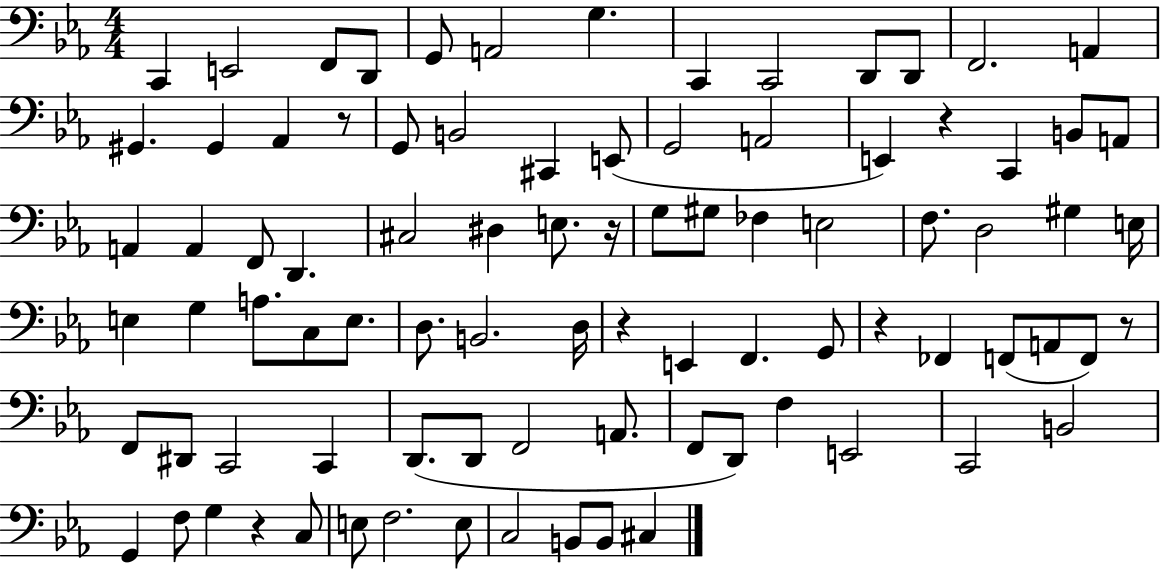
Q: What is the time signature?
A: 4/4